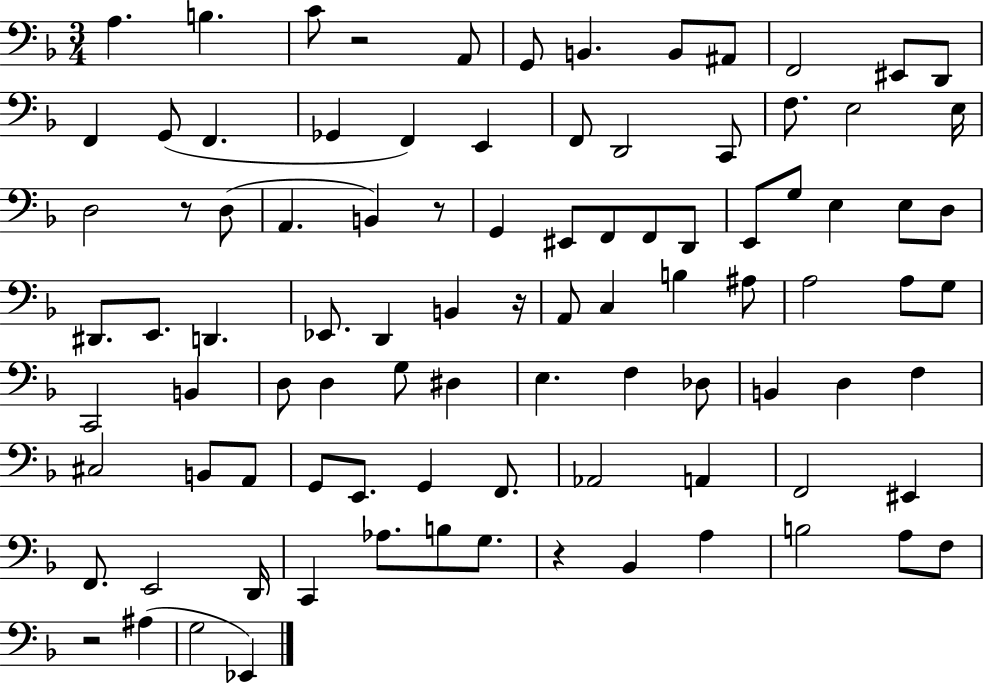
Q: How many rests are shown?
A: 6